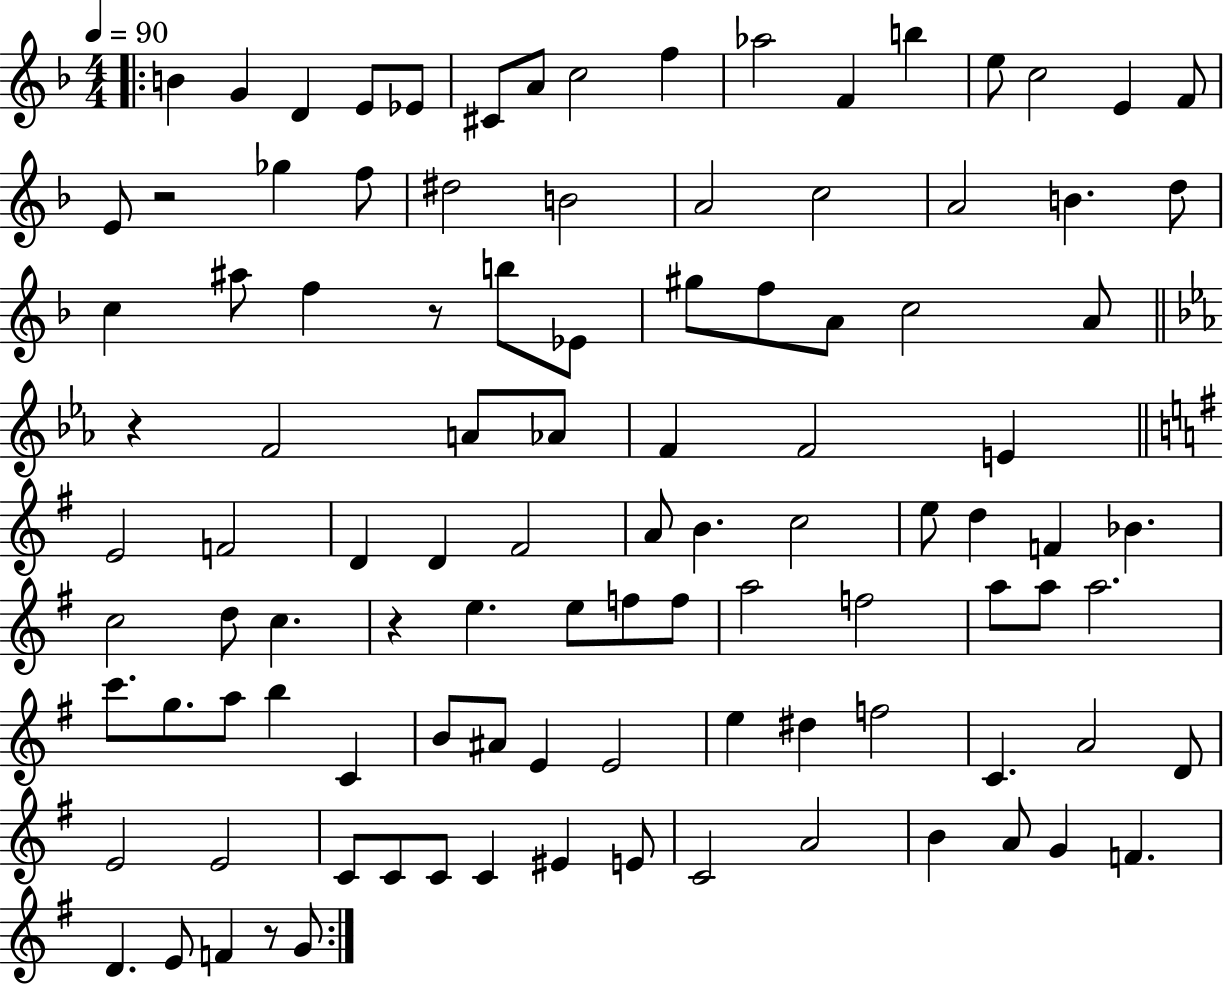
B4/q G4/q D4/q E4/e Eb4/e C#4/e A4/e C5/h F5/q Ab5/h F4/q B5/q E5/e C5/h E4/q F4/e E4/e R/h Gb5/q F5/e D#5/h B4/h A4/h C5/h A4/h B4/q. D5/e C5/q A#5/e F5/q R/e B5/e Eb4/e G#5/e F5/e A4/e C5/h A4/e R/q F4/h A4/e Ab4/e F4/q F4/h E4/q E4/h F4/h D4/q D4/q F#4/h A4/e B4/q. C5/h E5/e D5/q F4/q Bb4/q. C5/h D5/e C5/q. R/q E5/q. E5/e F5/e F5/e A5/h F5/h A5/e A5/e A5/h. C6/e. G5/e. A5/e B5/q C4/q B4/e A#4/e E4/q E4/h E5/q D#5/q F5/h C4/q. A4/h D4/e E4/h E4/h C4/e C4/e C4/e C4/q E#4/q E4/e C4/h A4/h B4/q A4/e G4/q F4/q. D4/q. E4/e F4/q R/e G4/e